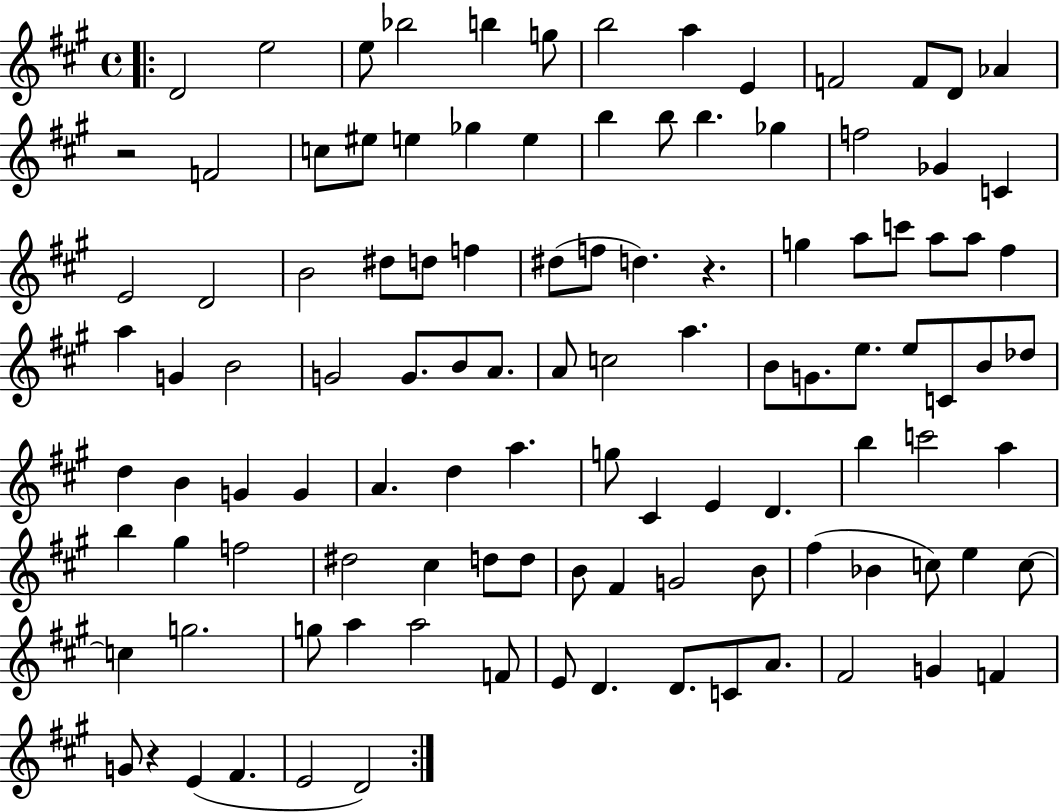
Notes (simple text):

D4/h E5/h E5/e Bb5/h B5/q G5/e B5/h A5/q E4/q F4/h F4/e D4/e Ab4/q R/h F4/h C5/e E#5/e E5/q Gb5/q E5/q B5/q B5/e B5/q. Gb5/q F5/h Gb4/q C4/q E4/h D4/h B4/h D#5/e D5/e F5/q D#5/e F5/e D5/q. R/q. G5/q A5/e C6/e A5/e A5/e F#5/q A5/q G4/q B4/h G4/h G4/e. B4/e A4/e. A4/e C5/h A5/q. B4/e G4/e. E5/e. E5/e C4/e B4/e Db5/e D5/q B4/q G4/q G4/q A4/q. D5/q A5/q. G5/e C#4/q E4/q D4/q. B5/q C6/h A5/q B5/q G#5/q F5/h D#5/h C#5/q D5/e D5/e B4/e F#4/q G4/h B4/e F#5/q Bb4/q C5/e E5/q C5/e C5/q G5/h. G5/e A5/q A5/h F4/e E4/e D4/q. D4/e. C4/e A4/e. F#4/h G4/q F4/q G4/e R/q E4/q F#4/q. E4/h D4/h